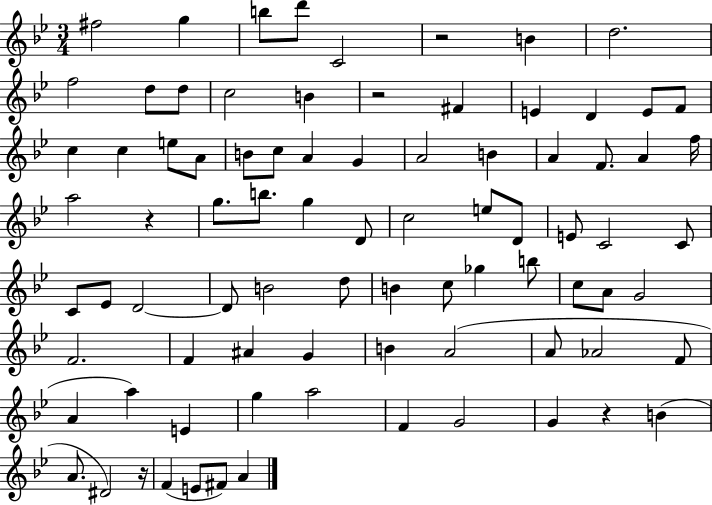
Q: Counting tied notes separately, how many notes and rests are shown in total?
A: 84